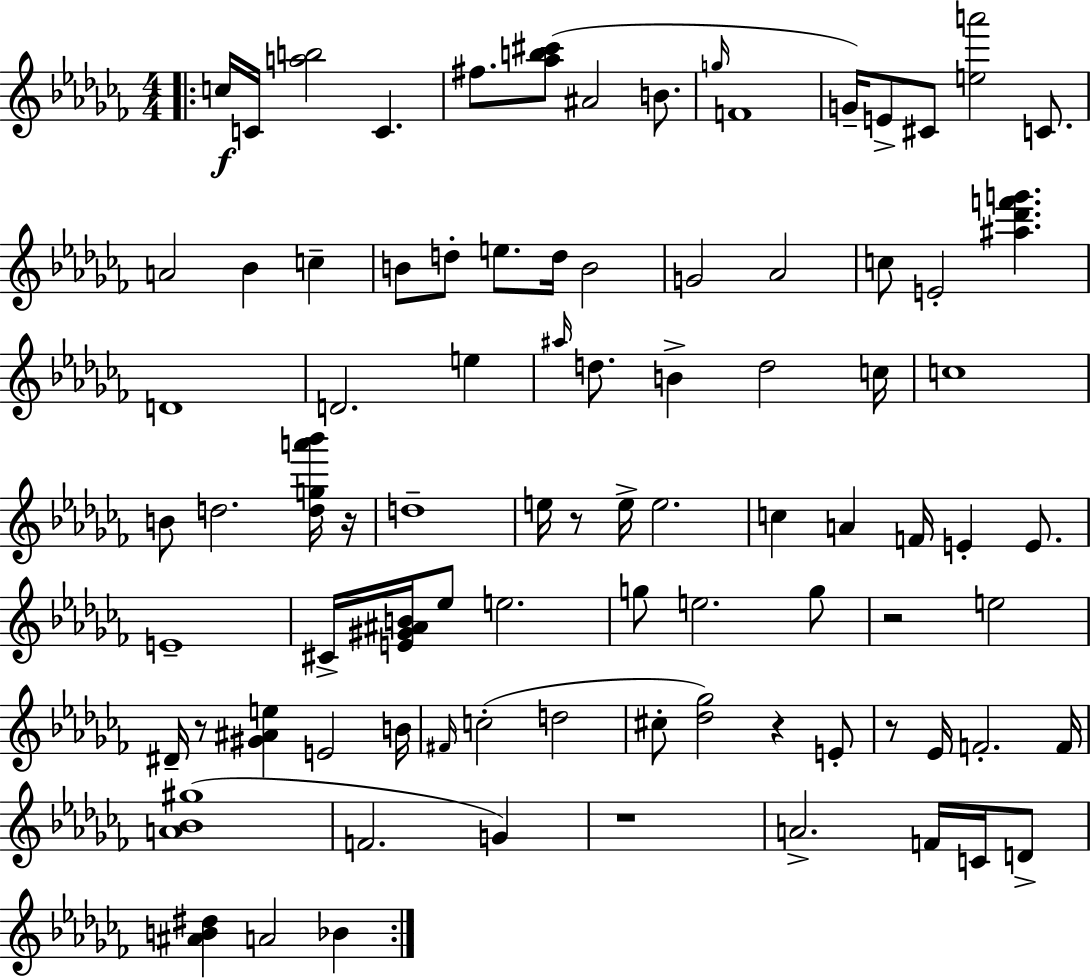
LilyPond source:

{
  \clef treble
  \numericTimeSignature
  \time 4/4
  \key aes \minor
  \repeat volta 2 { \bar ".|:" c''16\f c'16 <a'' b''>2 c'4. | fis''8. <aes'' b'' cis'''>8( ais'2 b'8. | \grace { g''16 } f'1 | g'16--) e'8-> cis'8 <e'' a'''>2 c'8. | \break a'2 bes'4 c''4-- | b'8 d''8-. e''8. d''16 b'2 | g'2 aes'2 | c''8 e'2-. <ais'' des''' f''' g'''>4. | \break d'1 | d'2. e''4 | \grace { ais''16 } d''8. b'4-> d''2 c''16 | c''1 | \break b'8 d''2. <d'' g'' a''' bes'''>16 r16 | d''1-- | e''16 r8 e''16-> e''2. | c''4 a'4 f'16 e'4-. e'8. | \break e'1-- | cis'16-> <e' gis' ais' b'>16 ees''8 e''2. | g''8 e''2. g''8 | r2 e''2 | \break dis'16-- r8 <gis' ais' e''>4 e'2 b'16 | \grace { fis'16 }( c''2-. d''2 | cis''8-. <des'' ges''>2) r4 e'8-. | r8 ees'16 f'2.-. f'16 | \break <a' bes' gis''>1( | f'2. g'4) | r1 | a'2.-> f'16 c'16 d'8-> | \break <ais' b' dis''>4 a'2 bes'4 | }
}